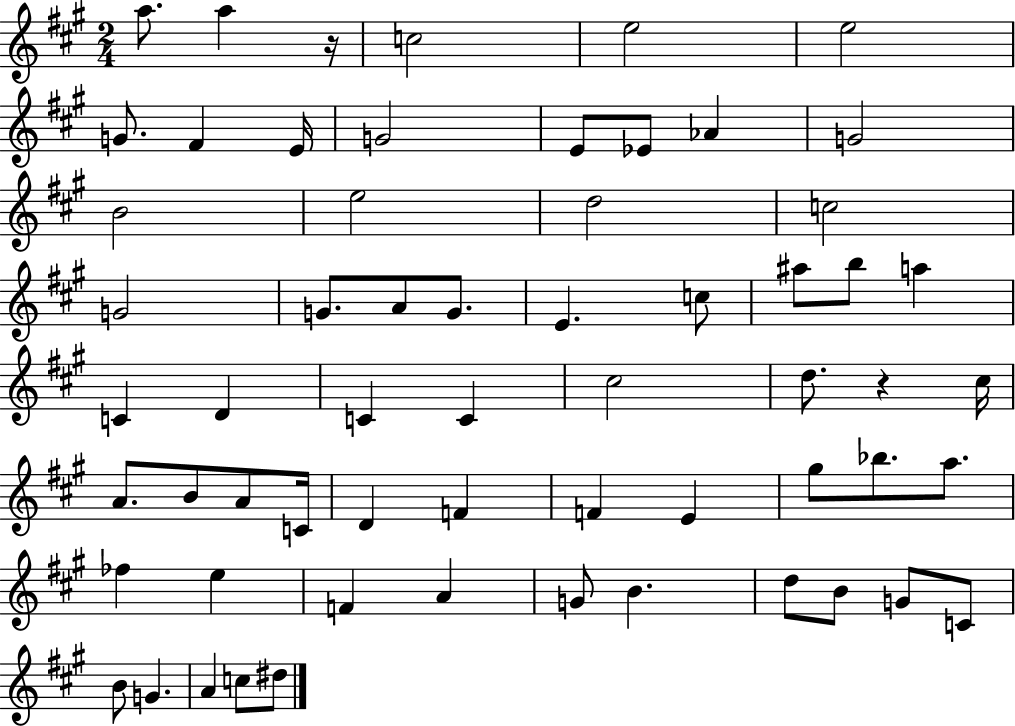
{
  \clef treble
  \numericTimeSignature
  \time 2/4
  \key a \major
  a''8. a''4 r16 | c''2 | e''2 | e''2 | \break g'8. fis'4 e'16 | g'2 | e'8 ees'8 aes'4 | g'2 | \break b'2 | e''2 | d''2 | c''2 | \break g'2 | g'8. a'8 g'8. | e'4. c''8 | ais''8 b''8 a''4 | \break c'4 d'4 | c'4 c'4 | cis''2 | d''8. r4 cis''16 | \break a'8. b'8 a'8 c'16 | d'4 f'4 | f'4 e'4 | gis''8 bes''8. a''8. | \break fes''4 e''4 | f'4 a'4 | g'8 b'4. | d''8 b'8 g'8 c'8 | \break b'8 g'4. | a'4 c''8 dis''8 | \bar "|."
}